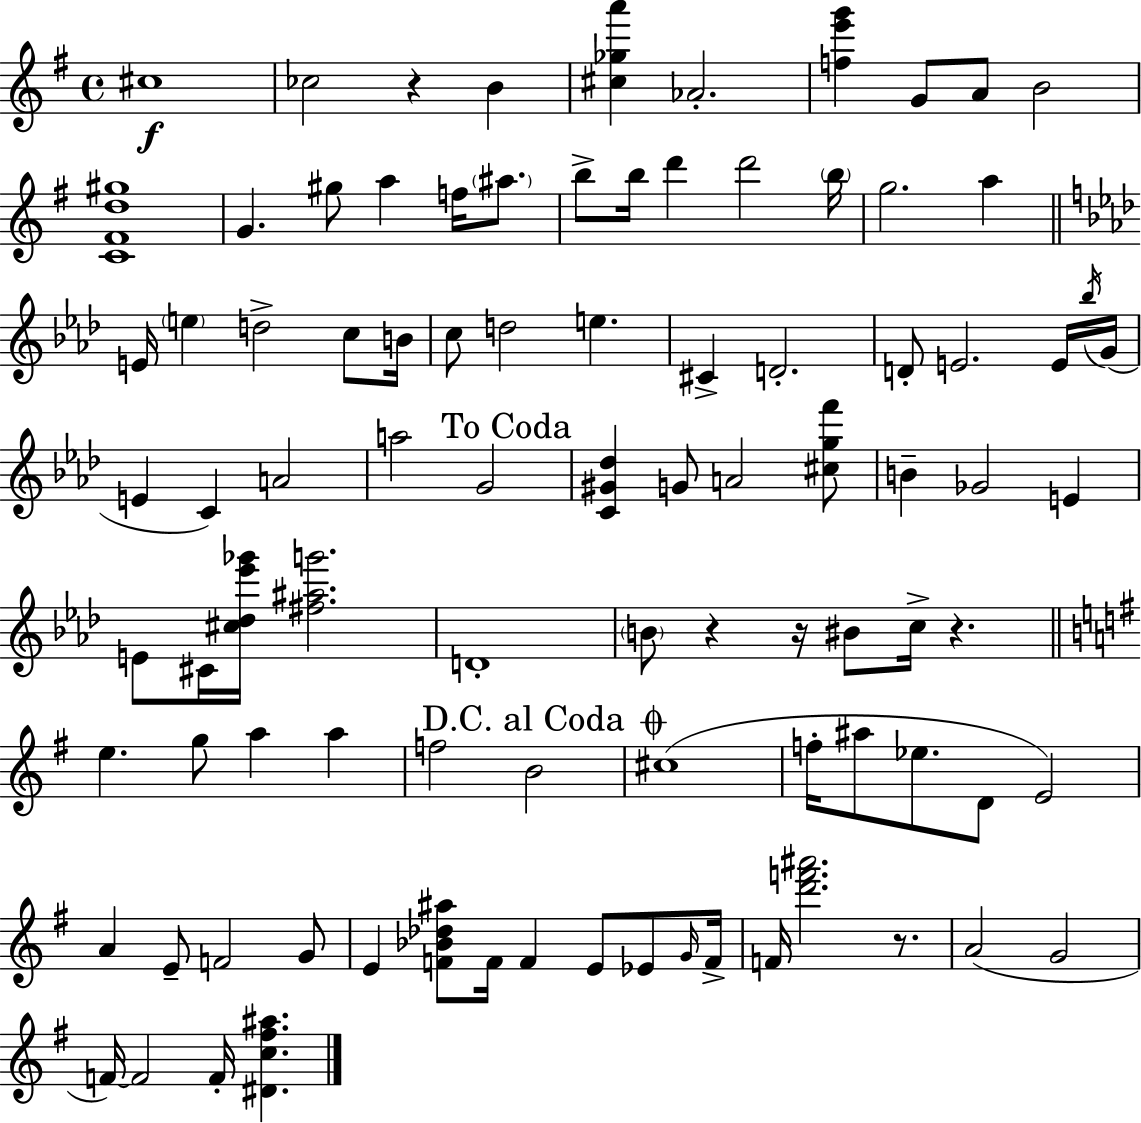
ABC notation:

X:1
T:
M:C
L:1/8
K:G
!f!^c8 | _c4 z2 B2 | [^c_ga']2 ._A6 | [=fe'g']2 G A B4 |
[CFd^g]8 | G3 ^g a2 =f/2 ^a3/2 | !accent!b b/2 d'2 d'4 b/2 | g6 a2 ||
K:Ab
=E/2 =e2 !accent!=d4 c =B/2 | c =d4 =e3 | !accent!^C2 .=D6 | .=D =E6 =E/2 {/b/2} (G/2 |
=E2 C2) =A4 | =a4 G4 "^To Coda"| [C^Gd]2 =G =A4 [^c=gf'] | !tenuto!=B2 _G4 =E2 |
=E ^C/2 [^cd_e'_g']/2 [^f^a=g']6 | .=D8 | =B z2 z/2 ^B !accent!c/2 z3 ||
K:Em
e3 g a2 a2 | =f4 B4 "^D.C. al Coda"| (!coda!^c8 | .=f/2 ^a _e3/2 D =E4) |
A2 !tenuto!E =F4 G | E2 [=F_B_d^a] =F/2 =F2 E _E {G/2} !accent!=F/2 | =F/2 [d'=f'^a']6 z3/2 | (A4 G4 |
=F/2-) =F4 .=F/2 [^Dc^f^a]3 |]